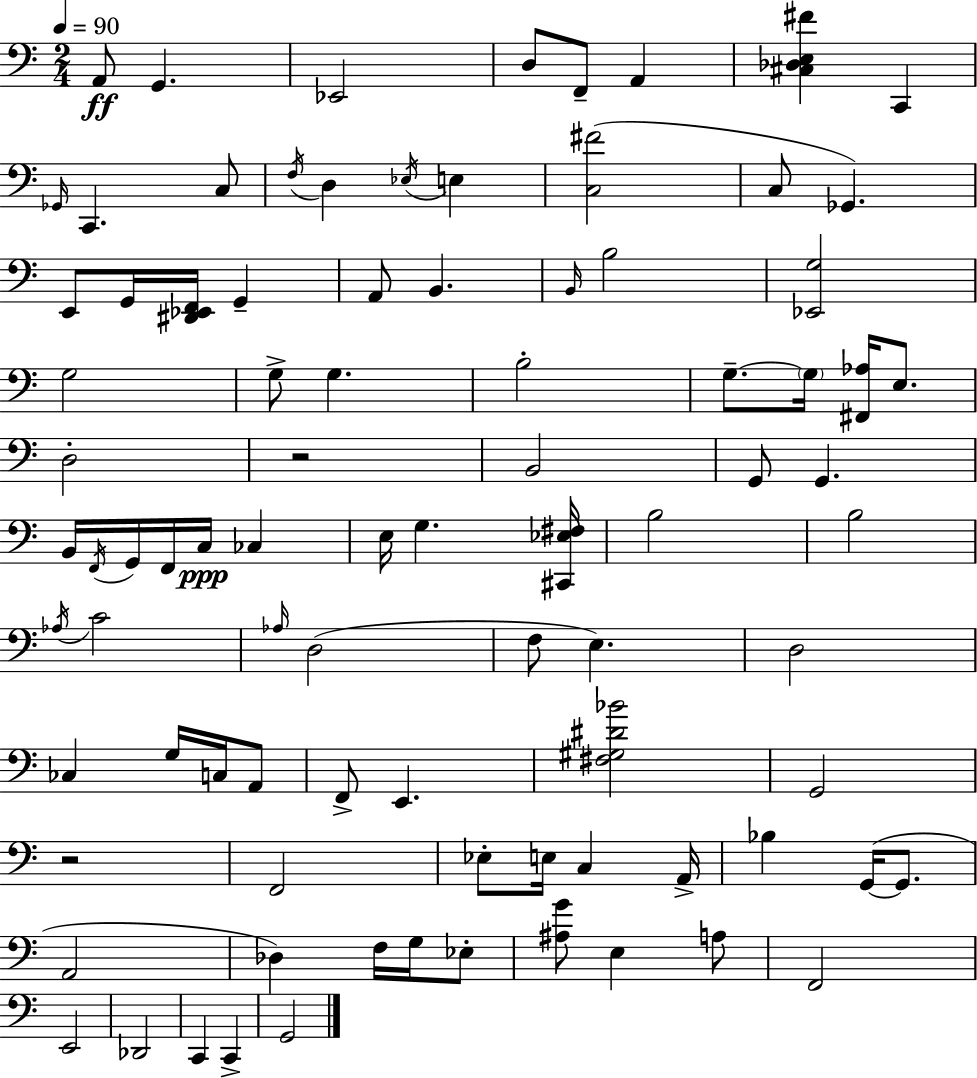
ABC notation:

X:1
T:
M:2/4
L:1/8
Q:1/4=90
K:C clef=bass
!ff!A,, G,,3 | _E,,4 | D, !tenuto!F,, A,,2 | [^C,_D,E,^F]2 =C,,2 |
{_G,,/2} C,,3 C, | {/F,/2} D,2 {/_E,/2} =E,2 | ([C,^F]4 | C, _G,,3) |
E,, G,,/2 [^D,,_E,,F,,]/2 !tenuto!G,,2 | A,, B,,3 | {B,,/2} B,4 | [_E,,G,]4 |
G,4 | !accent!G, G,3 | .B,4 | !tenuto!G,3/2- G,/2 [^F,,_A,]/2 E,3/2 |
.D,4 | z4 | B,,4 | G,, G,,3 |
B,,/2 {/F,,/2} G,,/2 F,,/2 !ppp!C,/2 _C,2 | E,/2 G,3 [^C,,_E,^F,]/2 | B,4 | B,4 |
{/_A,/2} C4 | {_A,/2} (D,4 | F, E,3) | D,4 |
_C,2 G,/2 =C,/2 A,, | !accent!F,, E,,3 | [^F,^G,^D_B]4 | G,,4 |
z4 | F,,4 | ._E, =E,/2 C,2 !accent!A,,/2 | _B,2 (G,,/2- G,,3/2 |
A,,4 | _D,2) F,/2 G,/2 ._E, | [^A,G] E,2 =A, | F,,4 |
E,,4 | _D,,4 | C,,2 !accent!C,,2 | G,,4 |]